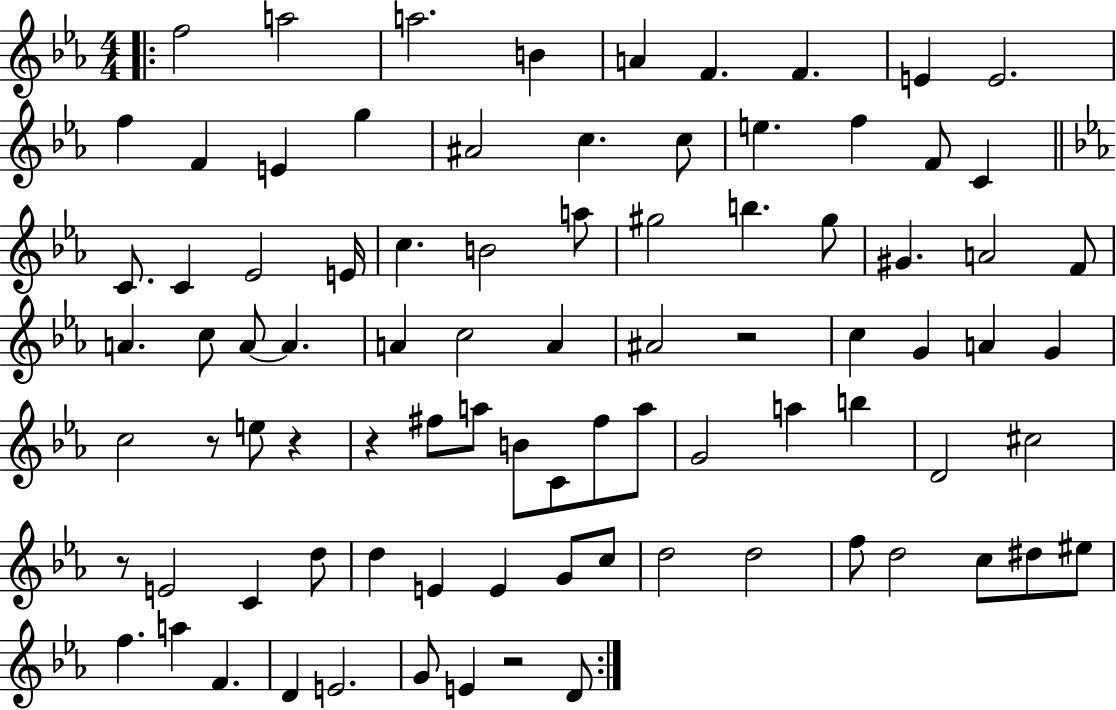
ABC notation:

X:1
T:
M:4/4
L:1/8
K:Eb
|: f4 =a4 | =a6 =B2 | =A2 F3 F3 | =E2 =E6 |
f2 F2 =E2 g2 | ^A4 c3 c | =e3 f2 F C2 ||
K:Cm
C3/2 C2 E4 =E/2 | c3 =B4 =a | ^g4 =b3 ^g | ^G3 =A4 F |
=A3 c =A- =A3 | =A2 c4 =A2 | ^A4 z4 | c2 G2 =A2 G2 |
c4 z =e z2 | z2 ^f =a =B C ^f =a | G4 =a2 =b2 | D4 ^c4 |
z =E4 C2 d | d2 =E2 =E2 G c | d4 d4 | f d4 c ^d ^e |
f3 =a2 F3 | D2 =E6 | G =E2 z4 D :|